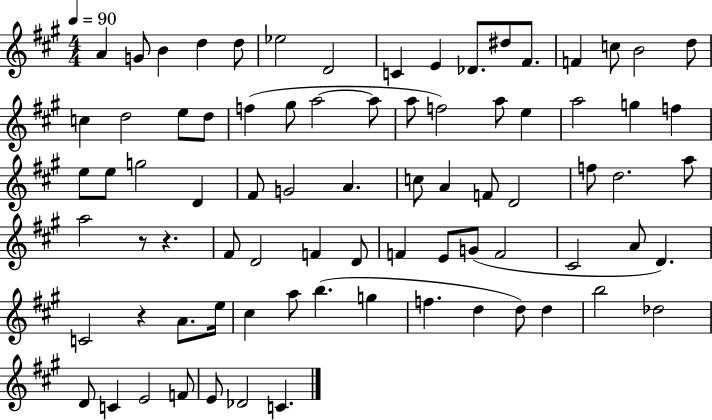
{
  \clef treble
  \numericTimeSignature
  \time 4/4
  \key a \major
  \tempo 4 = 90
  a'4 g'8 b'4 d''4 d''8 | ees''2 d'2 | c'4 e'4 des'8. dis''8 fis'8. | f'4 c''8 b'2 d''8 | \break c''4 d''2 e''8 d''8 | f''4( gis''8 a''2~ a''8 | a''8 f''2) a''8 e''4 | a''2 g''4 f''4 | \break e''8 e''8 g''2 d'4 | fis'8 g'2 a'4. | c''8 a'4 f'8 d'2 | f''8 d''2. a''8 | \break a''2 r8 r4. | fis'8 d'2 f'4 d'8 | f'4 e'8 g'8( f'2 | cis'2 a'8 d'4.) | \break c'2 r4 a'8. e''16 | cis''4 a''8 b''4.( g''4 | f''4. d''4 d''8) d''4 | b''2 des''2 | \break d'8 c'4 e'2 f'8 | e'8 des'2 c'4. | \bar "|."
}